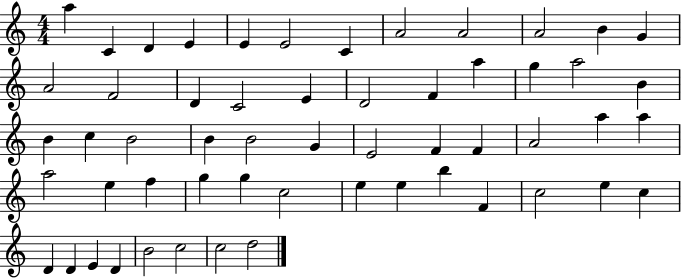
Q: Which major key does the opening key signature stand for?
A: C major